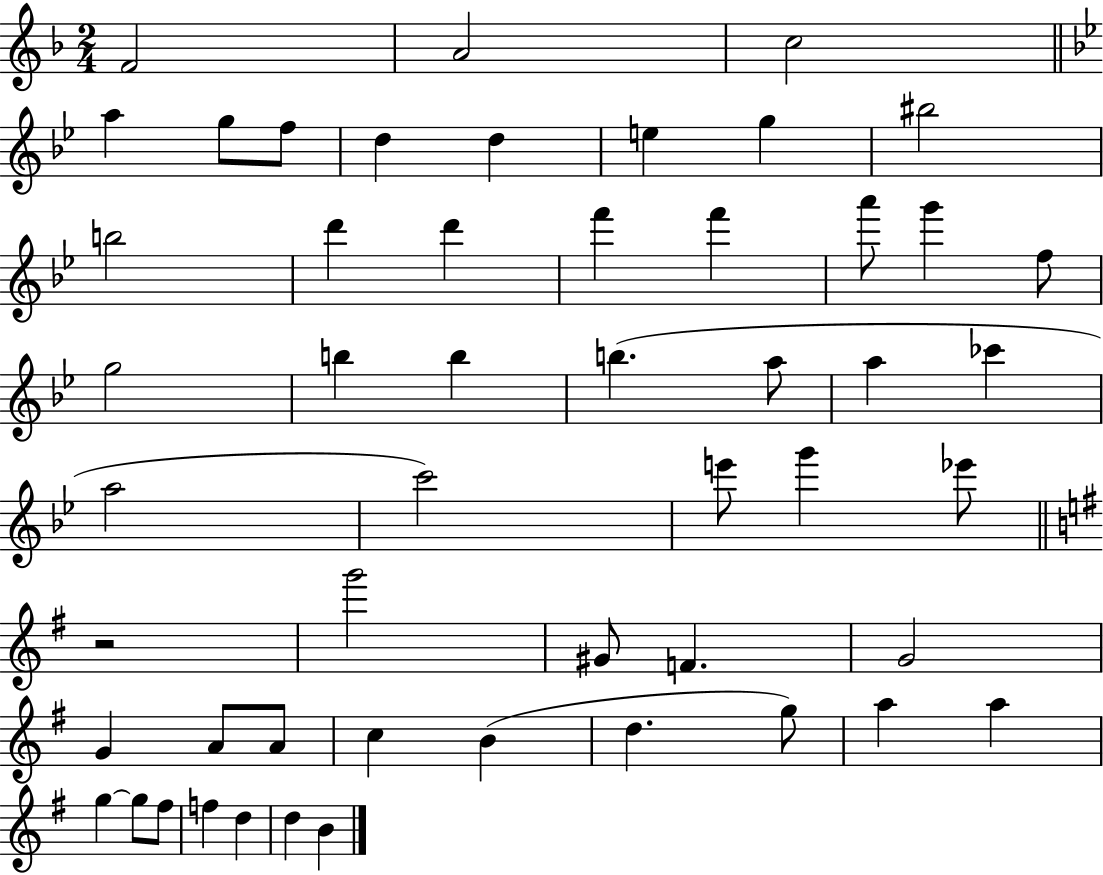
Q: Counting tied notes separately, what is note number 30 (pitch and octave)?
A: G6